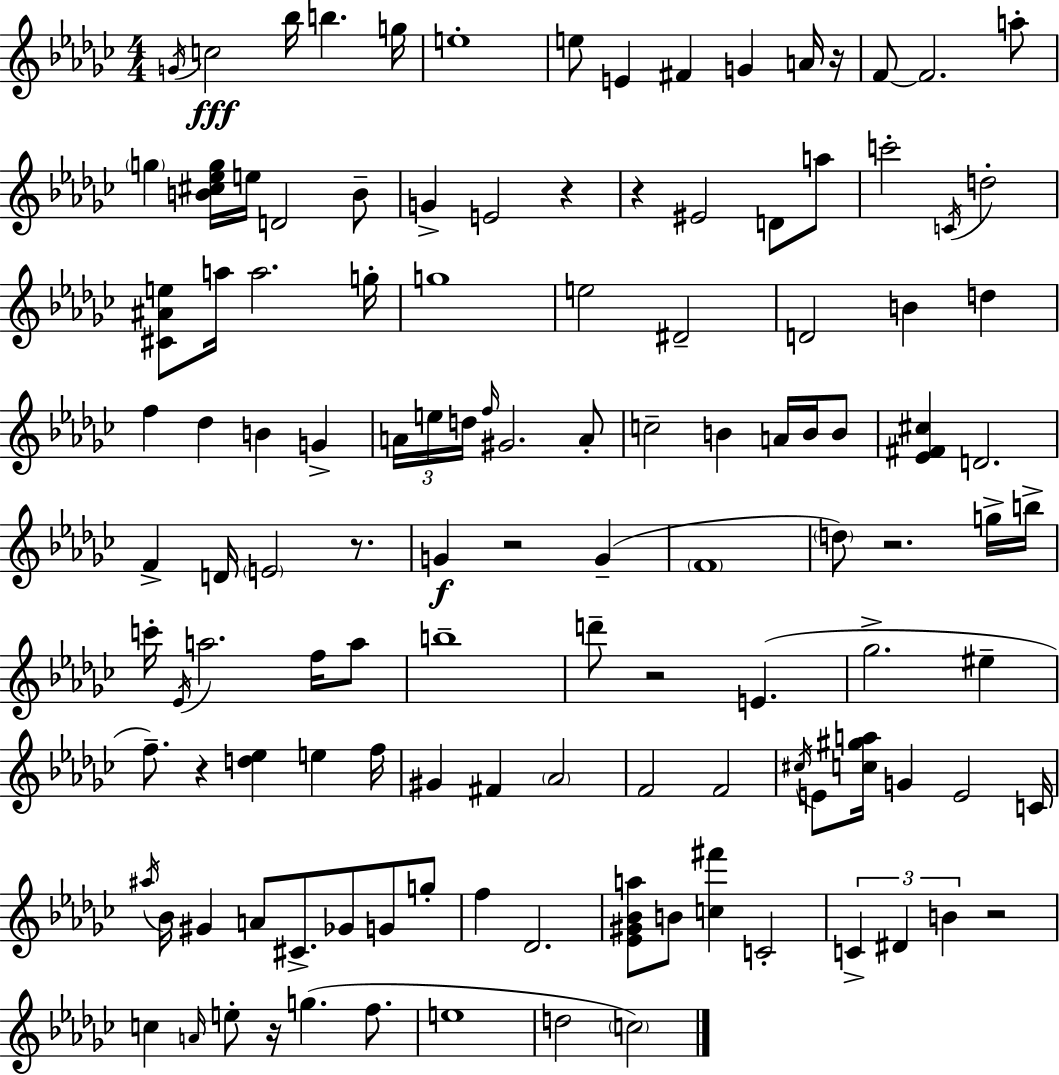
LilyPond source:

{
  \clef treble
  \numericTimeSignature
  \time 4/4
  \key ees \minor
  \acciaccatura { g'16 }\fff c''2 bes''16 b''4. g''16 | e''1-. | e''8 e'4 fis'4 g'4 a'16 r16 | f'8~ f'2. a''8-. | \break \parenthesize g''4 <b' cis'' ees'' g''>16 e''16 d'2 b'8-- | g'4-> e'2 r4 | r4 eis'2 d'8 a''8 | c'''2-. \acciaccatura { c'16 } d''2-. | \break <cis' ais' e''>8 a''16 a''2. g''16-. | g''1 | e''2 dis'2-- | d'2 b'4 d''4 | \break f''4 des''4 b'4 g'4-> | \tuplet 3/2 { a'16 e''16 d''16 } \grace { f''16 } gis'2. a'8-. | c''2-- b'4 a'16 b'16 b'8 | <ees' fis' cis''>4 d'2. | \break f'4-> d'16 \parenthesize e'2 r8. | g'4\f r2 g'4--( | \parenthesize f'1 | \parenthesize d''8) r2. g''16-> b''16-> | \break c'''16-. \acciaccatura { ees'16 } a''2. f''16 a''8 | b''1-- | d'''8-- r2 e'4.( | ges''2.-> eis''4-- | \break f''8.--) r4 <d'' ees''>4 e''4 f''16 | gis'4 fis'4 \parenthesize aes'2 | f'2 f'2 | \acciaccatura { cis''16 } e'8 <c'' gis'' a''>16 g'4 e'2 c'16 | \break \acciaccatura { ais''16 } bes'16 gis'4 a'8 cis'8.-> ges'8 g'8 g''8-. | f''4 des'2. | <ees' gis' bes' a''>8 b'8 <c'' fis'''>4 c'2-. | \tuplet 3/2 { c'4-> dis'4 b'4 } r2 | \break c''4 \grace { a'16 } e''8-. r16 g''4.( f''8. | e''1 | d''2 \parenthesize c''2) | \bar "|."
}